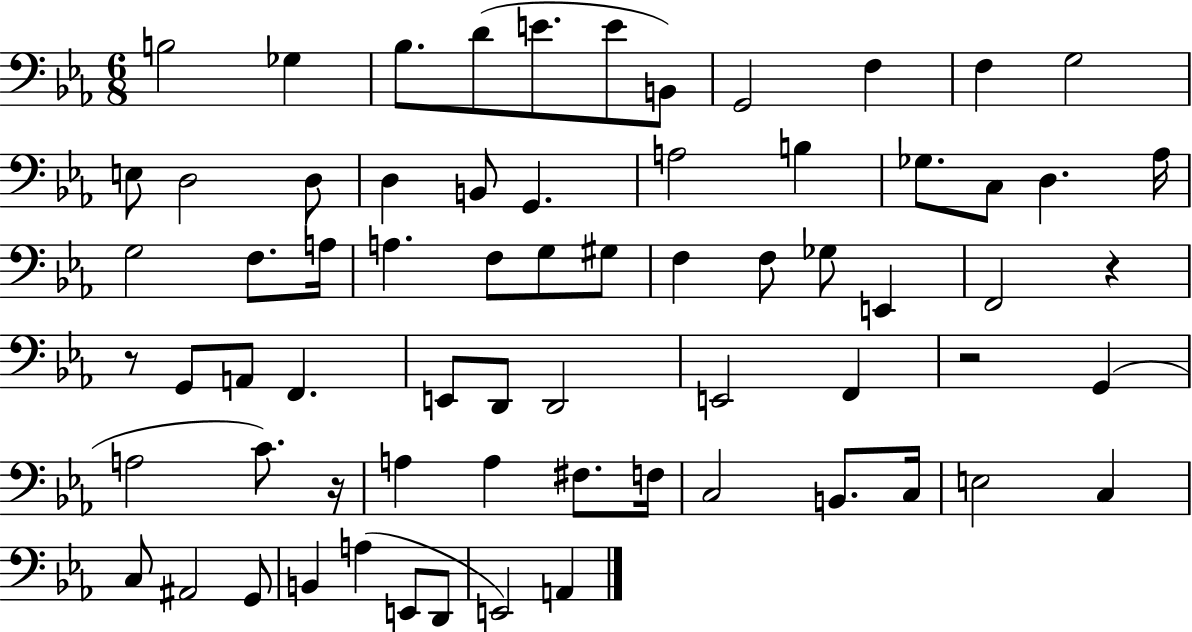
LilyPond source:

{
  \clef bass
  \numericTimeSignature
  \time 6/8
  \key ees \major
  b2 ges4 | bes8. d'8( e'8. e'8 b,8) | g,2 f4 | f4 g2 | \break e8 d2 d8 | d4 b,8 g,4. | a2 b4 | ges8. c8 d4. aes16 | \break g2 f8. a16 | a4. f8 g8 gis8 | f4 f8 ges8 e,4 | f,2 r4 | \break r8 g,8 a,8 f,4. | e,8 d,8 d,2 | e,2 f,4 | r2 g,4( | \break a2 c'8.) r16 | a4 a4 fis8. f16 | c2 b,8. c16 | e2 c4 | \break c8 ais,2 g,8 | b,4 a4( e,8 d,8 | e,2) a,4 | \bar "|."
}